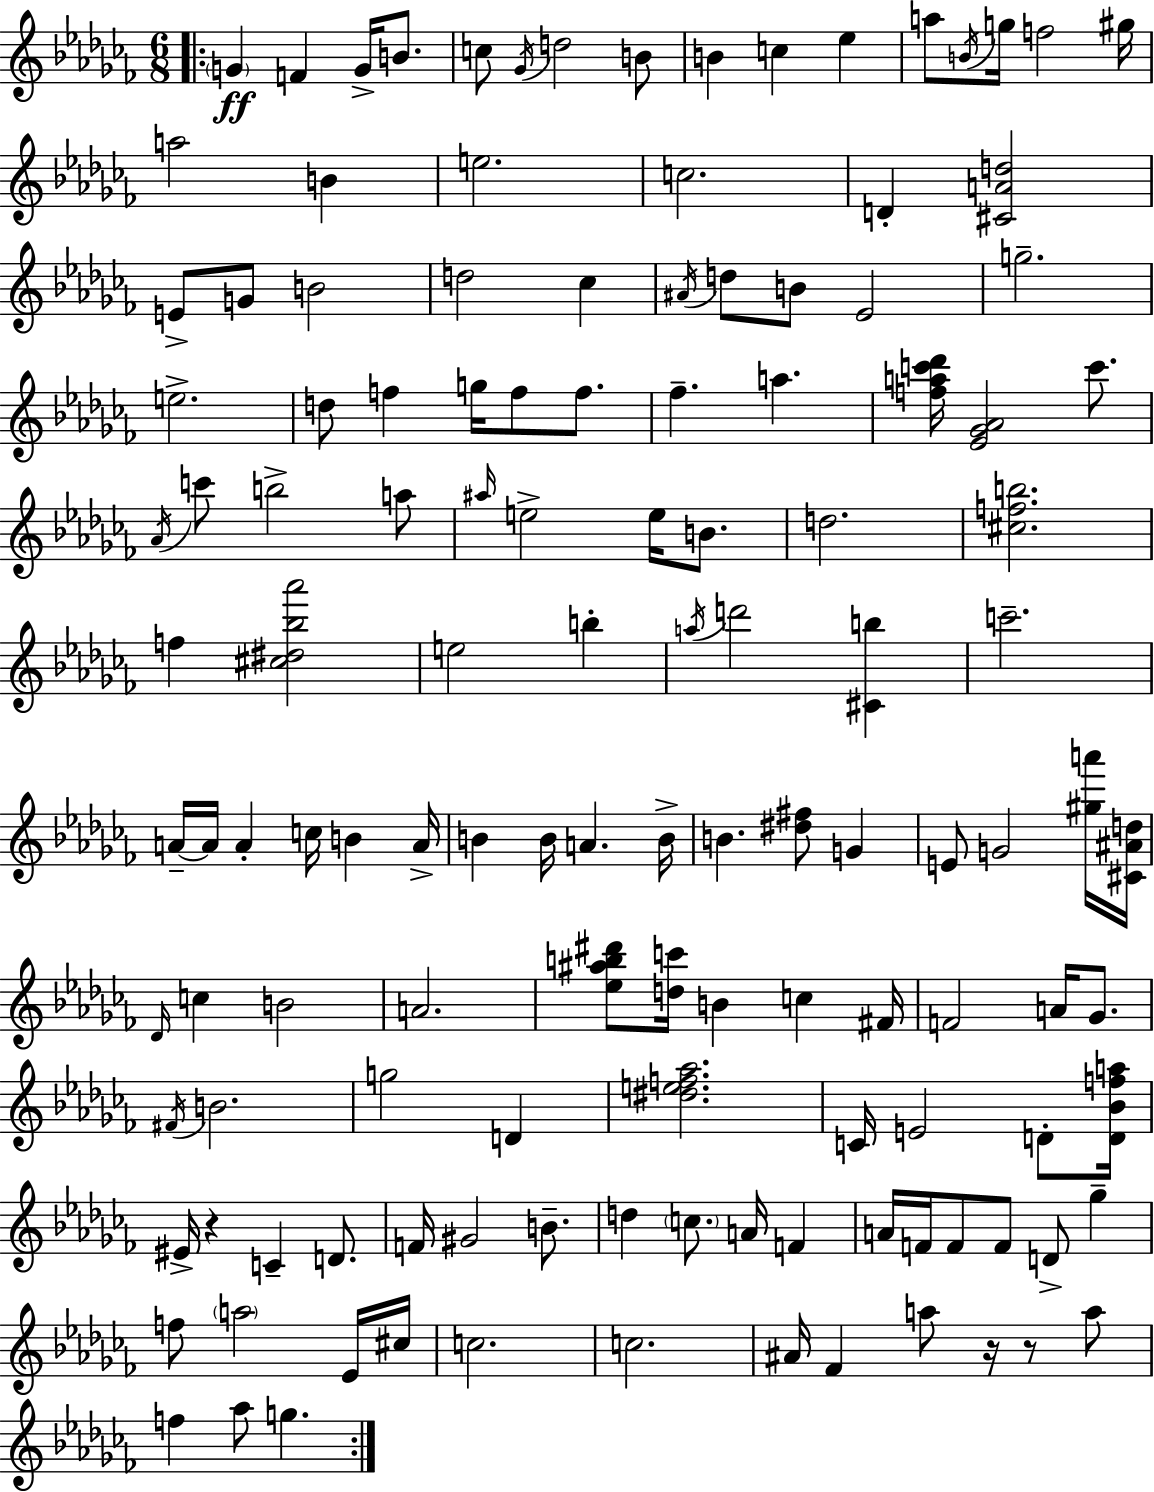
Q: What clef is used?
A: treble